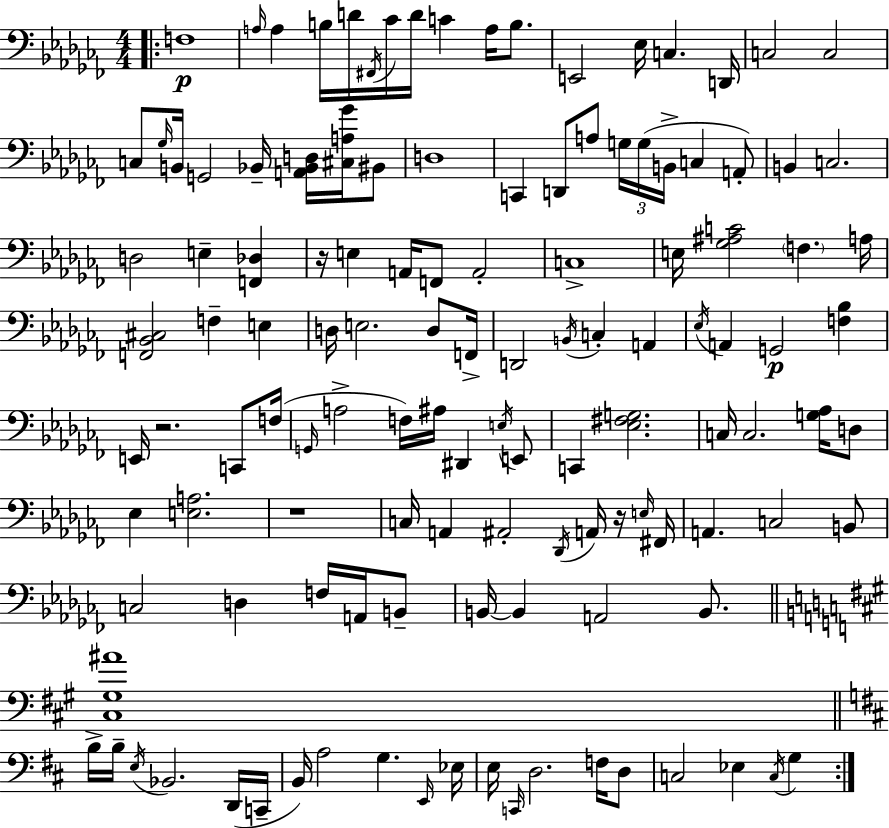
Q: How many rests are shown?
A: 4